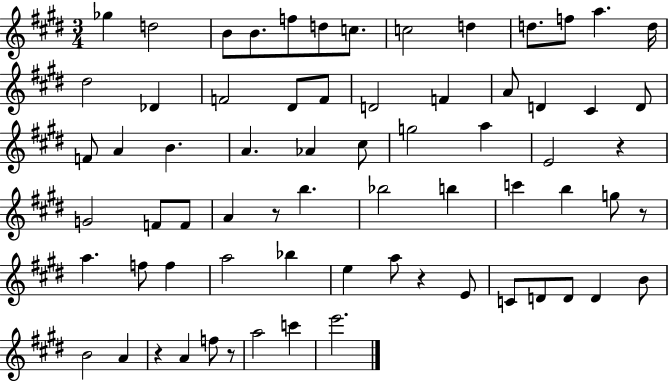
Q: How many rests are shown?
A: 6